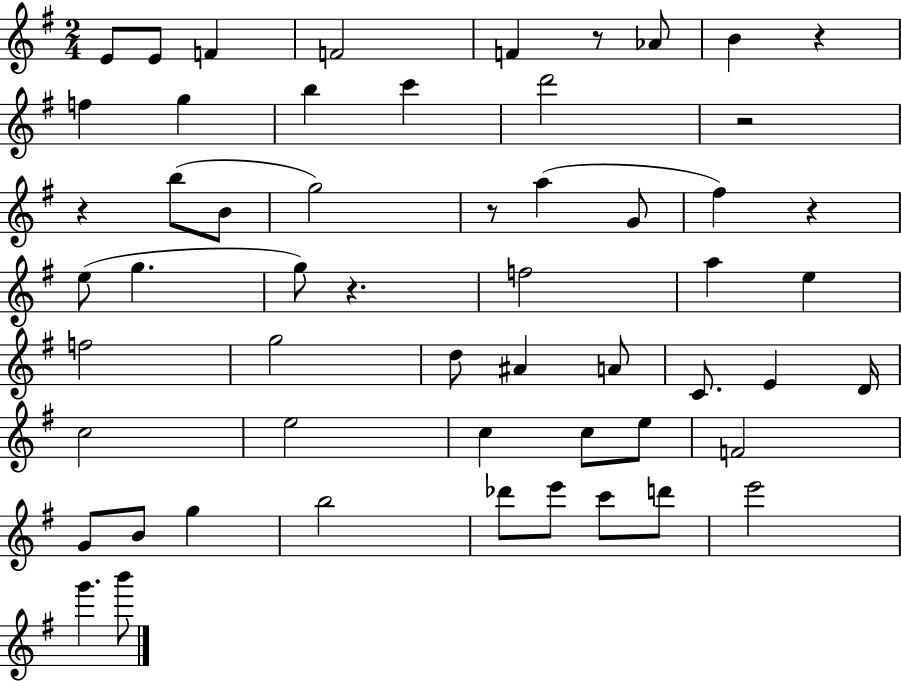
E4/e E4/e F4/q F4/h F4/q R/e Ab4/e B4/q R/q F5/q G5/q B5/q C6/q D6/h R/h R/q B5/e B4/e G5/h R/e A5/q G4/e F#5/q R/q E5/e G5/q. G5/e R/q. F5/h A5/q E5/q F5/h G5/h D5/e A#4/q A4/e C4/e. E4/q D4/s C5/h E5/h C5/q C5/e E5/e F4/h G4/e B4/e G5/q B5/h Db6/e E6/e C6/e D6/e E6/h G6/q. B6/e